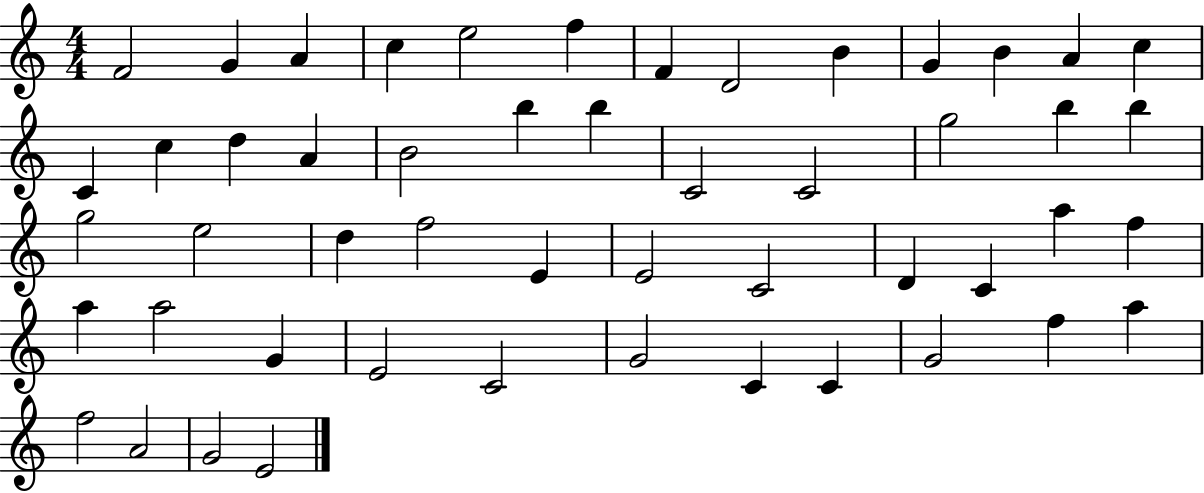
{
  \clef treble
  \numericTimeSignature
  \time 4/4
  \key c \major
  f'2 g'4 a'4 | c''4 e''2 f''4 | f'4 d'2 b'4 | g'4 b'4 a'4 c''4 | \break c'4 c''4 d''4 a'4 | b'2 b''4 b''4 | c'2 c'2 | g''2 b''4 b''4 | \break g''2 e''2 | d''4 f''2 e'4 | e'2 c'2 | d'4 c'4 a''4 f''4 | \break a''4 a''2 g'4 | e'2 c'2 | g'2 c'4 c'4 | g'2 f''4 a''4 | \break f''2 a'2 | g'2 e'2 | \bar "|."
}